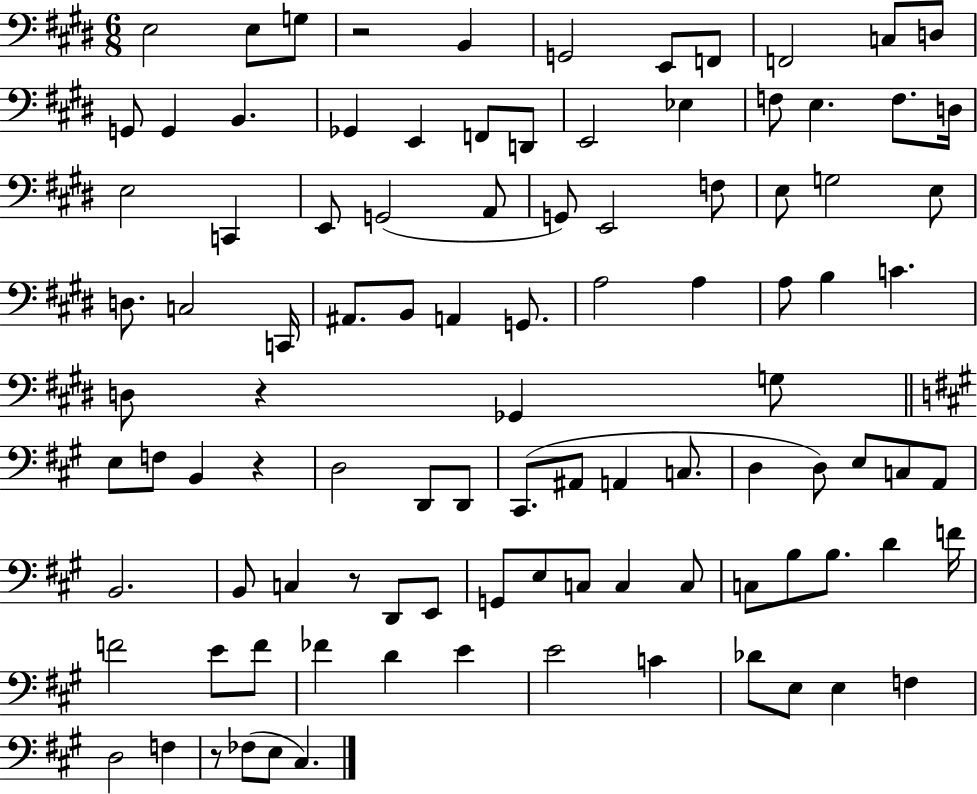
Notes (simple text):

E3/h E3/e G3/e R/h B2/q G2/h E2/e F2/e F2/h C3/e D3/e G2/e G2/q B2/q. Gb2/q E2/q F2/e D2/e E2/h Eb3/q F3/e E3/q. F3/e. D3/s E3/h C2/q E2/e G2/h A2/e G2/e E2/h F3/e E3/e G3/h E3/e D3/e. C3/h C2/s A#2/e. B2/e A2/q G2/e. A3/h A3/q A3/e B3/q C4/q. D3/e R/q Gb2/q G3/e E3/e F3/e B2/q R/q D3/h D2/e D2/e C#2/e. A#2/e A2/q C3/e. D3/q D3/e E3/e C3/e A2/e B2/h. B2/e C3/q R/e D2/e E2/e G2/e E3/e C3/e C3/q C3/e C3/e B3/e B3/e. D4/q F4/s F4/h E4/e F4/e Fb4/q D4/q E4/q E4/h C4/q Db4/e E3/e E3/q F3/q D3/h F3/q R/e Fb3/e E3/e C#3/q.